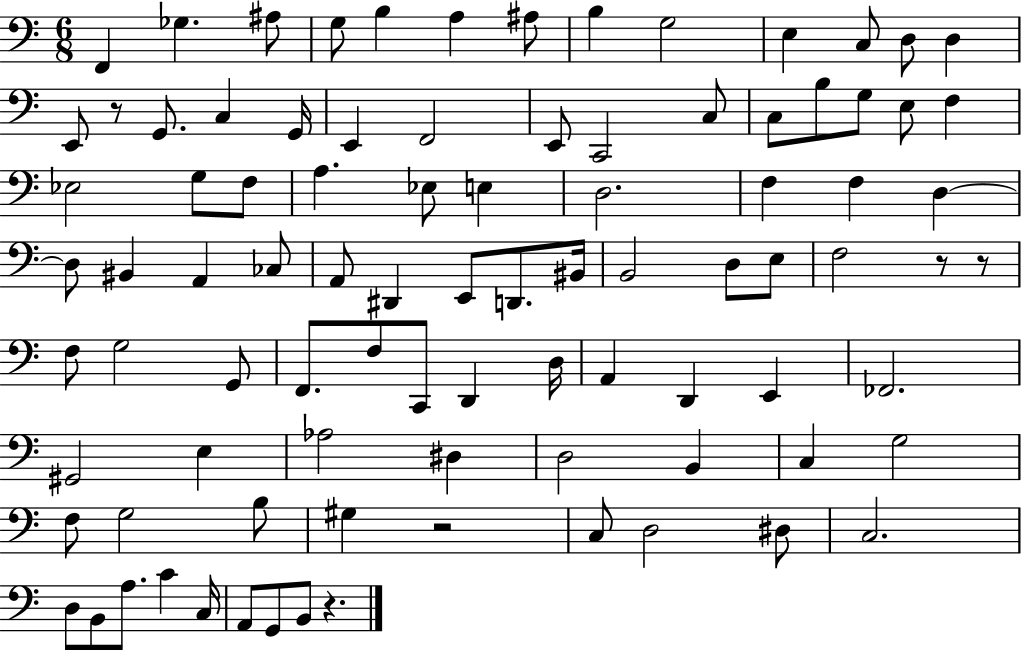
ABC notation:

X:1
T:
M:6/8
L:1/8
K:C clef=bass
F,,2 _G,3 ^A, | G, B,2 A,2 ^A, | B,2 G,4 | E,2 C, D, D,2 |
E,, z G,,3/2 C,2 G,,/2 | E,,2 F,,4 | E,, C,,4 C, | C, B, G, E, F,2 |
_E,4 G, F, | A,3 _E, =E,2 | D,6 | F,2 F,2 D,2- |
D, ^B,,2 A,,2 _C, | A,, ^D,,2 E,, =D,,3/2 ^B,,/2 | B,,4 D, E, | F,4 z z |
F, G,4 G,, | F,,3/2 F, C,, D,,2 D,/2 | A,,2 D,,2 E,,2 | _F,,6 |
^G,,4 E,2 | _A,4 ^D,2 | D,4 B,,2 | C,2 G,4 |
F, G,4 B, | ^G,2 z4 | C, D,4 ^D, | C,6 |
D, B,, A,3/2 C2 C,/2 | A,, G,, B,, z3 |]